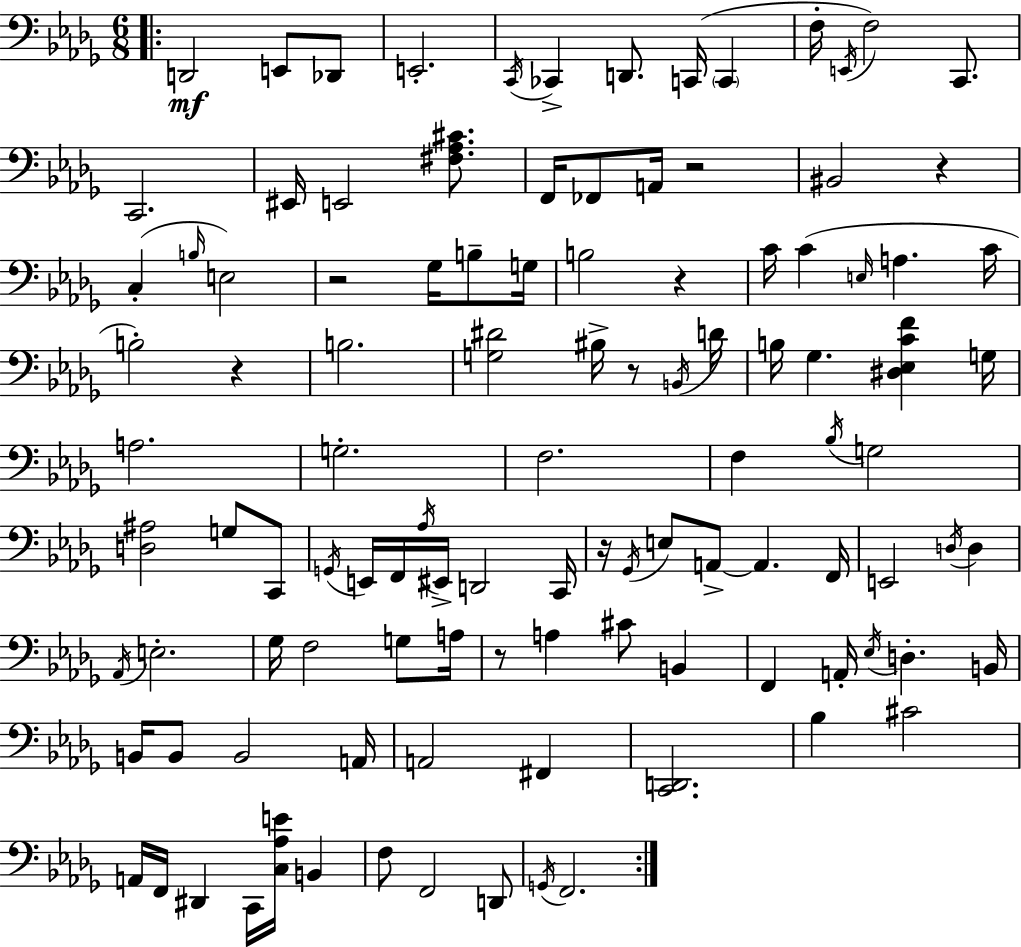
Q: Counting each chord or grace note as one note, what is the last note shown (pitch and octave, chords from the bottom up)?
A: F2